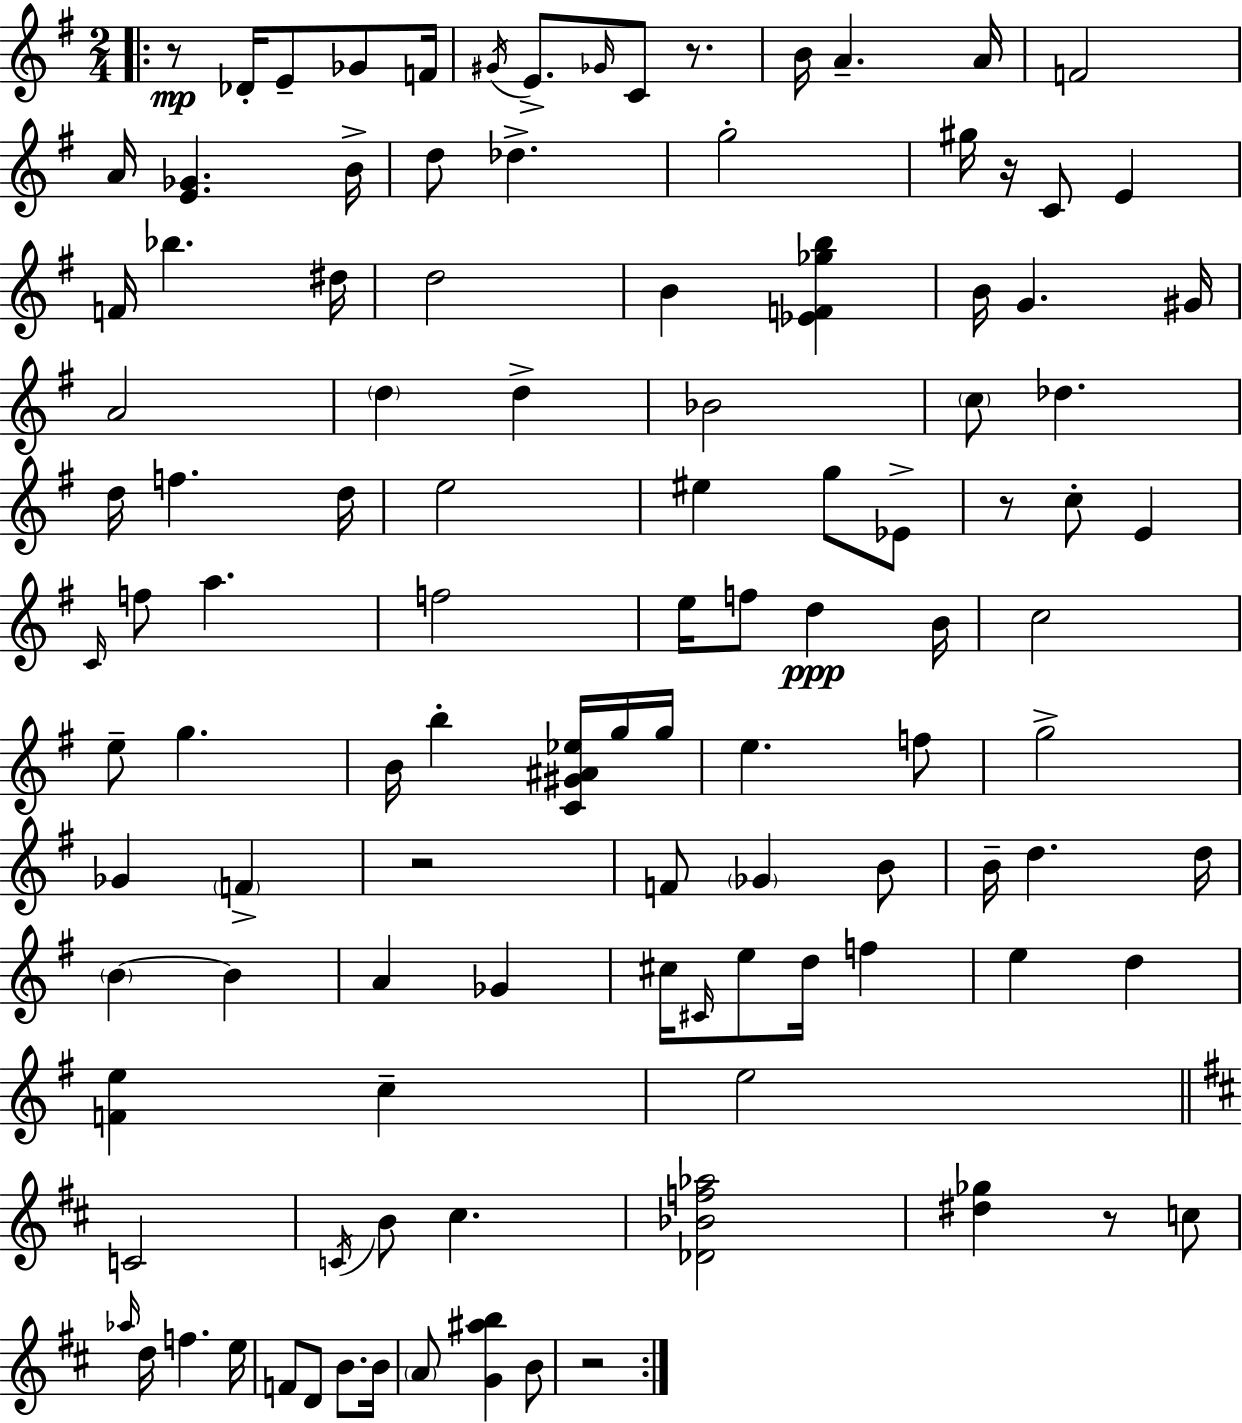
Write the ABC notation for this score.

X:1
T:
M:2/4
L:1/8
K:G
|: !mp!z ._D/2 !tenuto!E _G =F/2 | {/^G/2} !accent!E3/2 {_G/2} C z3/2 | B/2 !tenuto!A3 A/2 | =F4 |
A/2 [E_G]3 !accent!B/2 | d !accent!_d3 | .g4 | ^g/2 z/2 C E2 |
=F/2 _b3 ^d/2 | d4 | B2 [_E=F_gb]2 | B/2 G3 ^G/2 |
A4 | d2 !accent!d2 | _B4 | c _d3 |
d/2 =f3 d/2 | e4 | ^e2 g !accent!_E | z .c E2 |
{C/2} =f a3 | =f4 | e/2 =f !ppp!d2 B/2 | c4 |
!tenuto!e g3 | B/2 .b2 [C^G^A_e]/2 =g/2 =g/2 | e3 =f | !accent!g4 |
_G2 !accent!=F2 | z4 | =F _G2 B | !tenuto!B/2 d3 d/2 |
B2- B2 | A2 _G2 | ^c/2 {^C/2} e d/2 =f2 | e2 d2 |
[=Fe]2 !tenuto!c2 | e4 ||
K:Bm
=C4 | {/=C/2} B ^c3 | [_D_B=f_a]4 | [^d_g]2 z =c |
{_a/2} d/2 =f3 e/2 | =F D B3/2 B/2 | A [G^ab]2 B | z4 :|